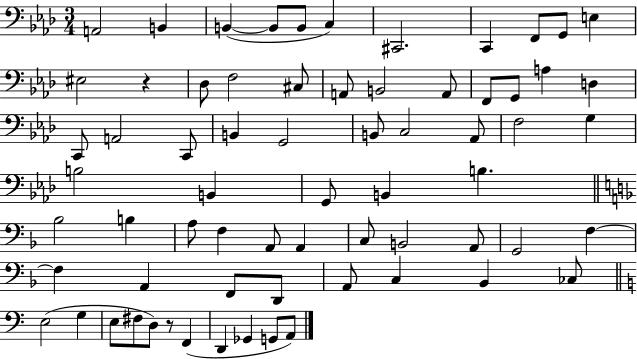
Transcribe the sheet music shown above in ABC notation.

X:1
T:
M:3/4
L:1/8
K:Ab clef=bass
=A,,4 =B,,2 | (=B,,2- =B,, =B,, C,2) | ^C,,6 | C,,2 F,, G,, =E,2 |
^E,4 z2 | D, F,4 ^C, | =A,, =B,,4 =A,, | F,, G,, =A,2 =D,2 |
C,, =A,,4 C,, | =B,,2 G,,4 | =B,, C,4 A,, | F,4 G,2 |
=B,4 =B,,2 | G,, =B,,2 =B,3 ||
K:Dm clef=bass
B,4 =B,2 | A, F,2 A,, A,,2 | C, =B,,4 A,, | G,,4 F,2- |
F,2 A,,2 F,, D,, | A,, C,2 B,,2 _C, ||
K:C clef=bass
(E,4 G,2 | E, ^F, D,) z (=F,,2 | D,,2 _G,,2 =G,, A,,) |]